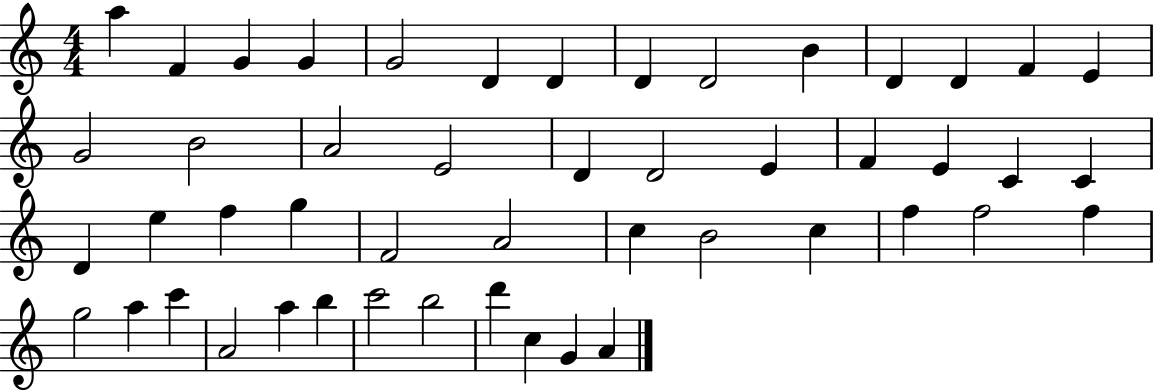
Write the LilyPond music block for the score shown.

{
  \clef treble
  \numericTimeSignature
  \time 4/4
  \key c \major
  a''4 f'4 g'4 g'4 | g'2 d'4 d'4 | d'4 d'2 b'4 | d'4 d'4 f'4 e'4 | \break g'2 b'2 | a'2 e'2 | d'4 d'2 e'4 | f'4 e'4 c'4 c'4 | \break d'4 e''4 f''4 g''4 | f'2 a'2 | c''4 b'2 c''4 | f''4 f''2 f''4 | \break g''2 a''4 c'''4 | a'2 a''4 b''4 | c'''2 b''2 | d'''4 c''4 g'4 a'4 | \break \bar "|."
}